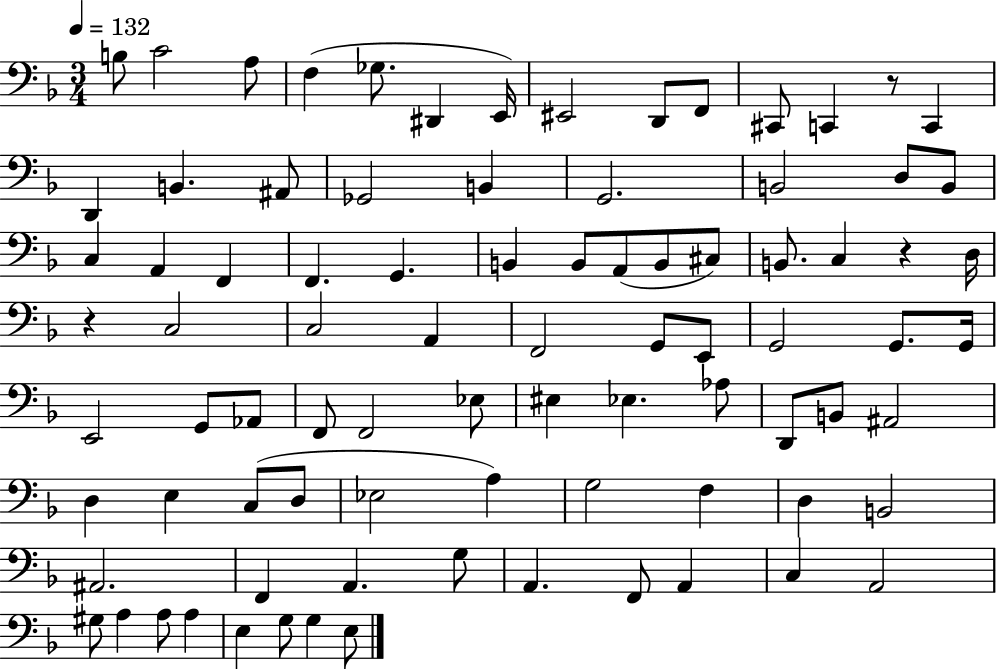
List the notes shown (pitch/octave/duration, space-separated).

B3/e C4/h A3/e F3/q Gb3/e. D#2/q E2/s E#2/h D2/e F2/e C#2/e C2/q R/e C2/q D2/q B2/q. A#2/e Gb2/h B2/q G2/h. B2/h D3/e B2/e C3/q A2/q F2/q F2/q. G2/q. B2/q B2/e A2/e B2/e C#3/e B2/e. C3/q R/q D3/s R/q C3/h C3/h A2/q F2/h G2/e E2/e G2/h G2/e. G2/s E2/h G2/e Ab2/e F2/e F2/h Eb3/e E#3/q Eb3/q. Ab3/e D2/e B2/e A#2/h D3/q E3/q C3/e D3/e Eb3/h A3/q G3/h F3/q D3/q B2/h A#2/h. F2/q A2/q. G3/e A2/q. F2/e A2/q C3/q A2/h G#3/e A3/q A3/e A3/q E3/q G3/e G3/q E3/e